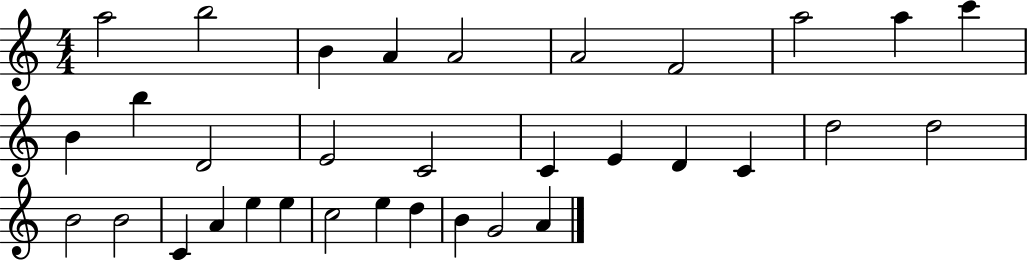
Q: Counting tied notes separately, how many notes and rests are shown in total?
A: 33